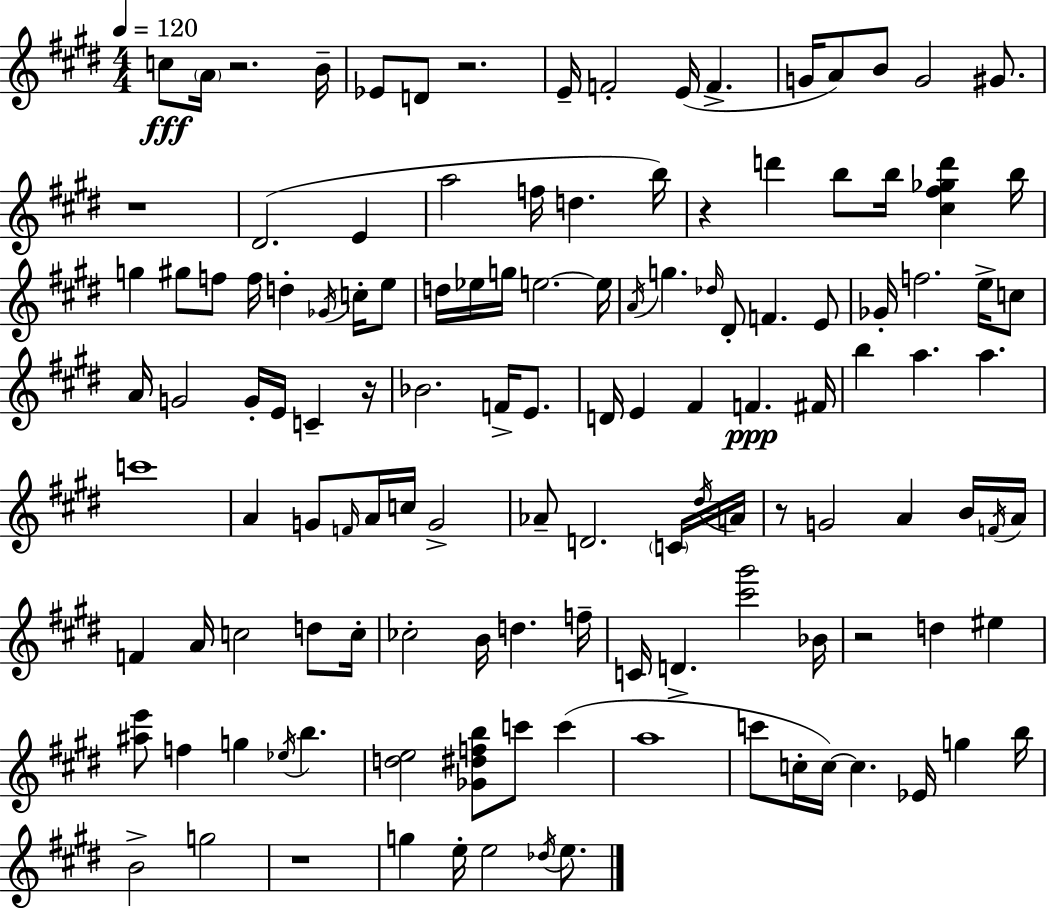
C5/e A4/s R/h. B4/s Eb4/e D4/e R/h. E4/s F4/h E4/s F4/q. G4/s A4/e B4/e G4/h G#4/e. R/w D#4/h. E4/q A5/h F5/s D5/q. B5/s R/q D6/q B5/e B5/s [C#5,F#5,Gb5,D6]/q B5/s G5/q G#5/e F5/e F5/s D5/q {Gb4/s} C5/s E5/e D5/s Eb5/s G5/s E5/h. E5/s {A4/s} G5/q. {Db5/s} D#4/e F4/q. E4/e Gb4/s F5/h. E5/s C5/e A4/s G4/h G4/s E4/s C4/q R/s Bb4/h. F4/s E4/e. D4/s E4/q F#4/q F4/q. F#4/s B5/q A5/q. A5/q. C6/w A4/q G4/e {F4/s} A4/s C5/s G4/h Ab4/e D4/h. C4/s {D#5/s} A4/s R/e G4/h A4/q B4/s {F4/s} A4/s F4/q A4/s C5/h D5/e C5/s Cb5/h B4/s D5/q. F5/s C4/s D4/q. [C#6,G#6]/h Bb4/s R/h D5/q E#5/q [A#5,E6]/e F5/q G5/q {Eb5/s} B5/q. [D5,E5]/h [Gb4,D#5,F5,B5]/e C6/e C6/q A5/w C6/e C5/s C5/s C5/q. Eb4/s G5/q B5/s B4/h G5/h R/w G5/q E5/s E5/h {Db5/s} E5/e.